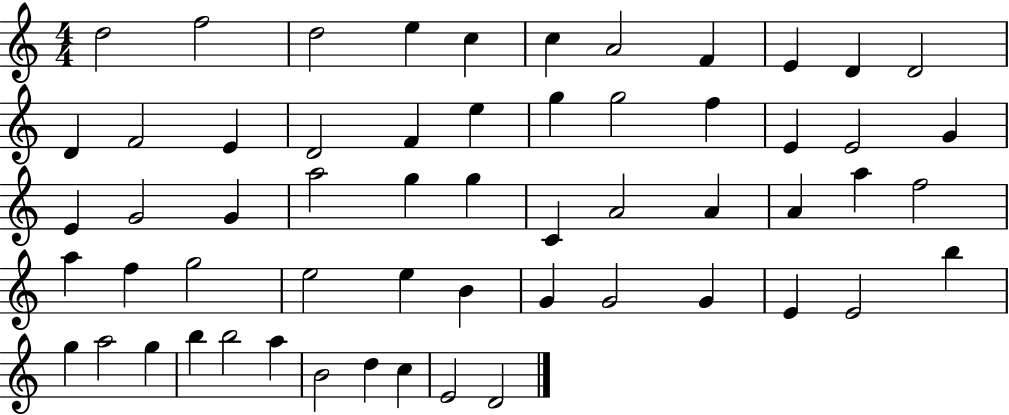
X:1
T:
M:4/4
L:1/8
K:C
d4 f4 | d4 e2 c2 | c2 A4 F2 | E2 D2 D4 |
D2 F4 E2 | D4 F2 e2 | g2 g4 f2 | E2 E4 G2 |
E2 G4 G2 | a4 g2 g2 | C2 A4 A2 | A2 a2 f4 |
a2 f2 g4 | e4 e2 B2 | G2 G4 G2 | E2 E4 b2 |
g2 a4 g2 | b2 b4 a2 | B4 d2 c2 | E4 D4 |]